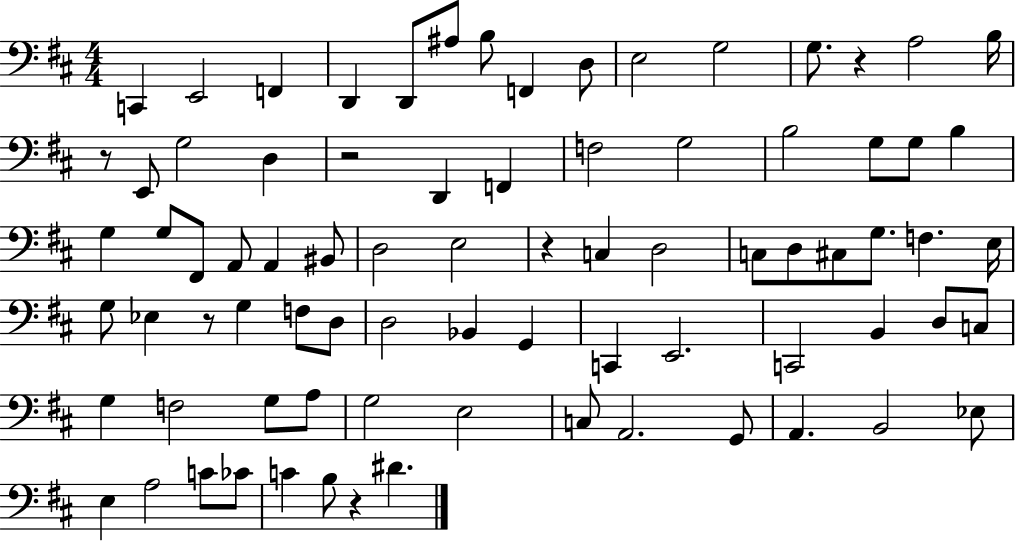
{
  \clef bass
  \numericTimeSignature
  \time 4/4
  \key d \major
  c,4 e,2 f,4 | d,4 d,8 ais8 b8 f,4 d8 | e2 g2 | g8. r4 a2 b16 | \break r8 e,8 g2 d4 | r2 d,4 f,4 | f2 g2 | b2 g8 g8 b4 | \break g4 g8 fis,8 a,8 a,4 bis,8 | d2 e2 | r4 c4 d2 | c8 d8 cis8 g8. f4. e16 | \break g8 ees4 r8 g4 f8 d8 | d2 bes,4 g,4 | c,4 e,2. | c,2 b,4 d8 c8 | \break g4 f2 g8 a8 | g2 e2 | c8 a,2. g,8 | a,4. b,2 ees8 | \break e4 a2 c'8 ces'8 | c'4 b8 r4 dis'4. | \bar "|."
}